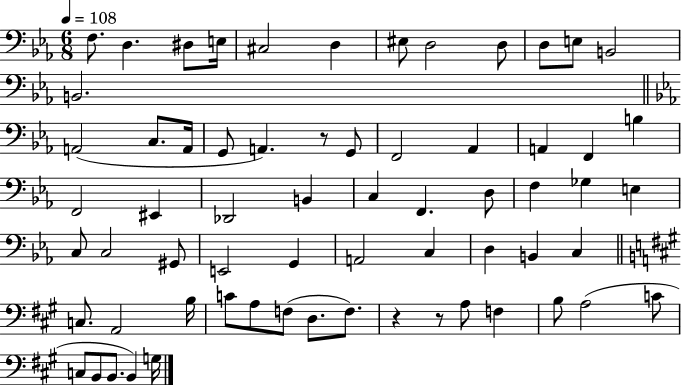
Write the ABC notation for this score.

X:1
T:
M:6/8
L:1/8
Q:1/4=108
K:Eb clef=bass
F,3/2 D,3 ^D, =E,/2 | ^C,4 D,2 | ^E, D,4 D, | D, =E, =B,,4 |
=B,,6 ||
K:Cm clef=bass
(=A,,4 C,3/2 =A,,/2 | G,, =A,,3) z G,, | F,,4 A,,2 | =A,,2 F,,2 =B,2 |
F,,4 ^E,,2 | _D,,4 =B,,2 | C,2 F,,3 D, | F,2 _G,2 =E,2 |
C, C,4 ^G,, | =E,,4 G,,2 | =A,,4 C,2 | D,2 =B,,2 C,2 ||
K:A clef=bass
=C,3/2 A,,4 B,/2 | =C A, (=F, D,3/2 =F,3/2) | z2 z A, =F,2 | B, (A,4 =C |
=C, B,, B,,3/2 B,,2) =G,/2 |]